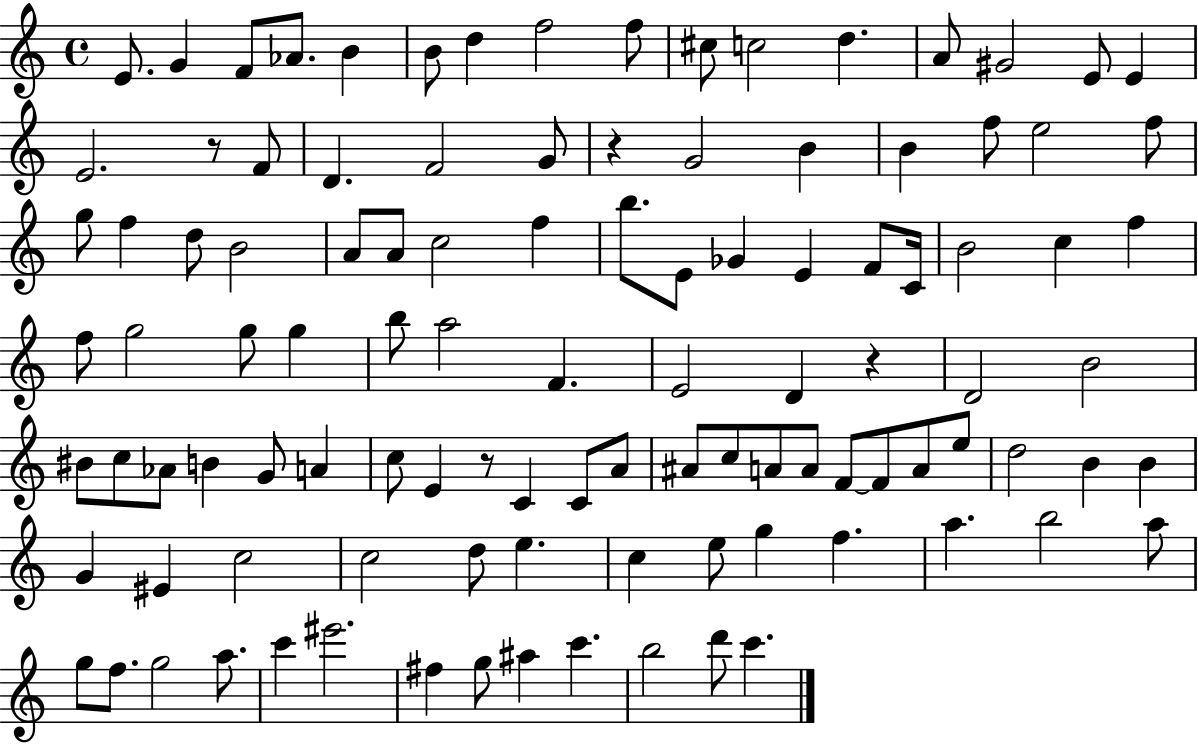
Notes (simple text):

E4/e. G4/q F4/e Ab4/e. B4/q B4/e D5/q F5/h F5/e C#5/e C5/h D5/q. A4/e G#4/h E4/e E4/q E4/h. R/e F4/e D4/q. F4/h G4/e R/q G4/h B4/q B4/q F5/e E5/h F5/e G5/e F5/q D5/e B4/h A4/e A4/e C5/h F5/q B5/e. E4/e Gb4/q E4/q F4/e C4/s B4/h C5/q F5/q F5/e G5/h G5/e G5/q B5/e A5/h F4/q. E4/h D4/q R/q D4/h B4/h B#4/e C5/e Ab4/e B4/q G4/e A4/q C5/e E4/q R/e C4/q C4/e A4/e A#4/e C5/e A4/e A4/e F4/e F4/e A4/e E5/e D5/h B4/q B4/q G4/q E#4/q C5/h C5/h D5/e E5/q. C5/q E5/e G5/q F5/q. A5/q. B5/h A5/e G5/e F5/e. G5/h A5/e. C6/q E#6/h. F#5/q G5/e A#5/q C6/q. B5/h D6/e C6/q.